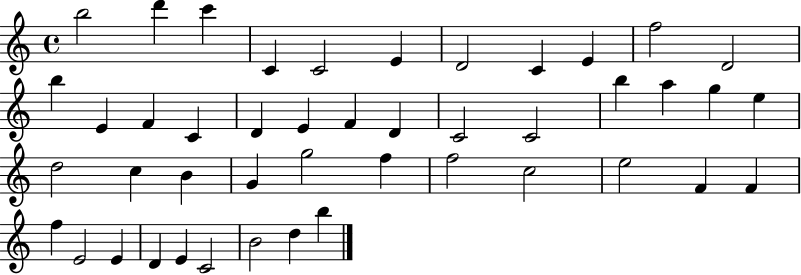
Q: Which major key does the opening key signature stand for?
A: C major